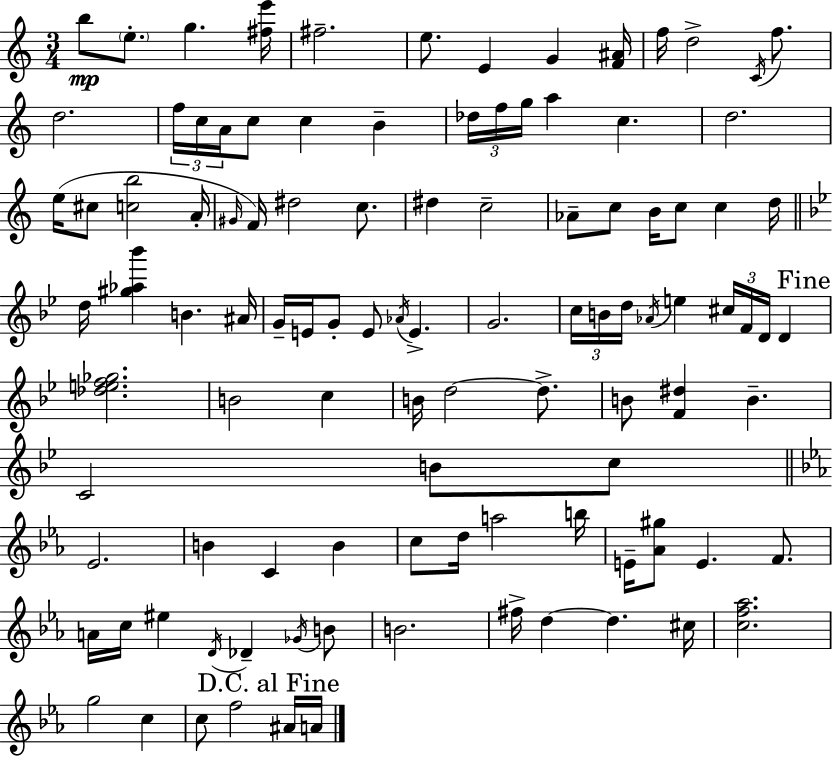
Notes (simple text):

B5/e E5/e. G5/q. [F#5,E6]/s F#5/h. E5/e. E4/q G4/q [F4,A#4]/s F5/s D5/h {C4/s} F5/e. D5/h. 3(F5/s C5/s A4/s) C5/e C5/q B4/q 3(Db5/s F5/s G5/s) A5/q C5/q. D5/h. E5/s C#5/e [C5,B5]/h A4/s {G#4/s} F4/s D#5/h C5/e. D#5/q C5/h Ab4/e C5/e B4/s C5/e C5/q D5/s D5/s [G#5,Ab5,Bb6]/q B4/q. A#4/s G4/s E4/s G4/e E4/e {Ab4/s} E4/q. G4/h. 3(C5/s B4/s D5/s) {Ab4/s} E5/q 3(C#5/s F4/s D4/s) D4/q [Db5,E5,F5,Gb5]/h. B4/h C5/q B4/s D5/h D5/e. B4/e [F4,D#5]/q B4/q. C4/h B4/e C5/e Eb4/h. B4/q C4/q B4/q C5/e D5/s A5/h B5/s E4/s [Ab4,G#5]/e E4/q. F4/e. A4/s C5/s E#5/q {D4/s} Db4/q {Gb4/s} B4/e B4/h. F#5/s D5/q D5/q. C#5/s [C5,F5,Ab5]/h. G5/h C5/q C5/e F5/h A#4/s A4/s